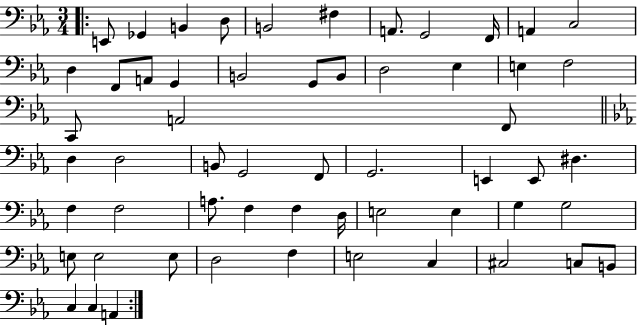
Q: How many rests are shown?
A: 0